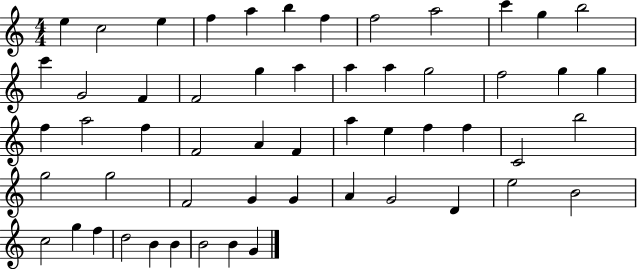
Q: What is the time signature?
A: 4/4